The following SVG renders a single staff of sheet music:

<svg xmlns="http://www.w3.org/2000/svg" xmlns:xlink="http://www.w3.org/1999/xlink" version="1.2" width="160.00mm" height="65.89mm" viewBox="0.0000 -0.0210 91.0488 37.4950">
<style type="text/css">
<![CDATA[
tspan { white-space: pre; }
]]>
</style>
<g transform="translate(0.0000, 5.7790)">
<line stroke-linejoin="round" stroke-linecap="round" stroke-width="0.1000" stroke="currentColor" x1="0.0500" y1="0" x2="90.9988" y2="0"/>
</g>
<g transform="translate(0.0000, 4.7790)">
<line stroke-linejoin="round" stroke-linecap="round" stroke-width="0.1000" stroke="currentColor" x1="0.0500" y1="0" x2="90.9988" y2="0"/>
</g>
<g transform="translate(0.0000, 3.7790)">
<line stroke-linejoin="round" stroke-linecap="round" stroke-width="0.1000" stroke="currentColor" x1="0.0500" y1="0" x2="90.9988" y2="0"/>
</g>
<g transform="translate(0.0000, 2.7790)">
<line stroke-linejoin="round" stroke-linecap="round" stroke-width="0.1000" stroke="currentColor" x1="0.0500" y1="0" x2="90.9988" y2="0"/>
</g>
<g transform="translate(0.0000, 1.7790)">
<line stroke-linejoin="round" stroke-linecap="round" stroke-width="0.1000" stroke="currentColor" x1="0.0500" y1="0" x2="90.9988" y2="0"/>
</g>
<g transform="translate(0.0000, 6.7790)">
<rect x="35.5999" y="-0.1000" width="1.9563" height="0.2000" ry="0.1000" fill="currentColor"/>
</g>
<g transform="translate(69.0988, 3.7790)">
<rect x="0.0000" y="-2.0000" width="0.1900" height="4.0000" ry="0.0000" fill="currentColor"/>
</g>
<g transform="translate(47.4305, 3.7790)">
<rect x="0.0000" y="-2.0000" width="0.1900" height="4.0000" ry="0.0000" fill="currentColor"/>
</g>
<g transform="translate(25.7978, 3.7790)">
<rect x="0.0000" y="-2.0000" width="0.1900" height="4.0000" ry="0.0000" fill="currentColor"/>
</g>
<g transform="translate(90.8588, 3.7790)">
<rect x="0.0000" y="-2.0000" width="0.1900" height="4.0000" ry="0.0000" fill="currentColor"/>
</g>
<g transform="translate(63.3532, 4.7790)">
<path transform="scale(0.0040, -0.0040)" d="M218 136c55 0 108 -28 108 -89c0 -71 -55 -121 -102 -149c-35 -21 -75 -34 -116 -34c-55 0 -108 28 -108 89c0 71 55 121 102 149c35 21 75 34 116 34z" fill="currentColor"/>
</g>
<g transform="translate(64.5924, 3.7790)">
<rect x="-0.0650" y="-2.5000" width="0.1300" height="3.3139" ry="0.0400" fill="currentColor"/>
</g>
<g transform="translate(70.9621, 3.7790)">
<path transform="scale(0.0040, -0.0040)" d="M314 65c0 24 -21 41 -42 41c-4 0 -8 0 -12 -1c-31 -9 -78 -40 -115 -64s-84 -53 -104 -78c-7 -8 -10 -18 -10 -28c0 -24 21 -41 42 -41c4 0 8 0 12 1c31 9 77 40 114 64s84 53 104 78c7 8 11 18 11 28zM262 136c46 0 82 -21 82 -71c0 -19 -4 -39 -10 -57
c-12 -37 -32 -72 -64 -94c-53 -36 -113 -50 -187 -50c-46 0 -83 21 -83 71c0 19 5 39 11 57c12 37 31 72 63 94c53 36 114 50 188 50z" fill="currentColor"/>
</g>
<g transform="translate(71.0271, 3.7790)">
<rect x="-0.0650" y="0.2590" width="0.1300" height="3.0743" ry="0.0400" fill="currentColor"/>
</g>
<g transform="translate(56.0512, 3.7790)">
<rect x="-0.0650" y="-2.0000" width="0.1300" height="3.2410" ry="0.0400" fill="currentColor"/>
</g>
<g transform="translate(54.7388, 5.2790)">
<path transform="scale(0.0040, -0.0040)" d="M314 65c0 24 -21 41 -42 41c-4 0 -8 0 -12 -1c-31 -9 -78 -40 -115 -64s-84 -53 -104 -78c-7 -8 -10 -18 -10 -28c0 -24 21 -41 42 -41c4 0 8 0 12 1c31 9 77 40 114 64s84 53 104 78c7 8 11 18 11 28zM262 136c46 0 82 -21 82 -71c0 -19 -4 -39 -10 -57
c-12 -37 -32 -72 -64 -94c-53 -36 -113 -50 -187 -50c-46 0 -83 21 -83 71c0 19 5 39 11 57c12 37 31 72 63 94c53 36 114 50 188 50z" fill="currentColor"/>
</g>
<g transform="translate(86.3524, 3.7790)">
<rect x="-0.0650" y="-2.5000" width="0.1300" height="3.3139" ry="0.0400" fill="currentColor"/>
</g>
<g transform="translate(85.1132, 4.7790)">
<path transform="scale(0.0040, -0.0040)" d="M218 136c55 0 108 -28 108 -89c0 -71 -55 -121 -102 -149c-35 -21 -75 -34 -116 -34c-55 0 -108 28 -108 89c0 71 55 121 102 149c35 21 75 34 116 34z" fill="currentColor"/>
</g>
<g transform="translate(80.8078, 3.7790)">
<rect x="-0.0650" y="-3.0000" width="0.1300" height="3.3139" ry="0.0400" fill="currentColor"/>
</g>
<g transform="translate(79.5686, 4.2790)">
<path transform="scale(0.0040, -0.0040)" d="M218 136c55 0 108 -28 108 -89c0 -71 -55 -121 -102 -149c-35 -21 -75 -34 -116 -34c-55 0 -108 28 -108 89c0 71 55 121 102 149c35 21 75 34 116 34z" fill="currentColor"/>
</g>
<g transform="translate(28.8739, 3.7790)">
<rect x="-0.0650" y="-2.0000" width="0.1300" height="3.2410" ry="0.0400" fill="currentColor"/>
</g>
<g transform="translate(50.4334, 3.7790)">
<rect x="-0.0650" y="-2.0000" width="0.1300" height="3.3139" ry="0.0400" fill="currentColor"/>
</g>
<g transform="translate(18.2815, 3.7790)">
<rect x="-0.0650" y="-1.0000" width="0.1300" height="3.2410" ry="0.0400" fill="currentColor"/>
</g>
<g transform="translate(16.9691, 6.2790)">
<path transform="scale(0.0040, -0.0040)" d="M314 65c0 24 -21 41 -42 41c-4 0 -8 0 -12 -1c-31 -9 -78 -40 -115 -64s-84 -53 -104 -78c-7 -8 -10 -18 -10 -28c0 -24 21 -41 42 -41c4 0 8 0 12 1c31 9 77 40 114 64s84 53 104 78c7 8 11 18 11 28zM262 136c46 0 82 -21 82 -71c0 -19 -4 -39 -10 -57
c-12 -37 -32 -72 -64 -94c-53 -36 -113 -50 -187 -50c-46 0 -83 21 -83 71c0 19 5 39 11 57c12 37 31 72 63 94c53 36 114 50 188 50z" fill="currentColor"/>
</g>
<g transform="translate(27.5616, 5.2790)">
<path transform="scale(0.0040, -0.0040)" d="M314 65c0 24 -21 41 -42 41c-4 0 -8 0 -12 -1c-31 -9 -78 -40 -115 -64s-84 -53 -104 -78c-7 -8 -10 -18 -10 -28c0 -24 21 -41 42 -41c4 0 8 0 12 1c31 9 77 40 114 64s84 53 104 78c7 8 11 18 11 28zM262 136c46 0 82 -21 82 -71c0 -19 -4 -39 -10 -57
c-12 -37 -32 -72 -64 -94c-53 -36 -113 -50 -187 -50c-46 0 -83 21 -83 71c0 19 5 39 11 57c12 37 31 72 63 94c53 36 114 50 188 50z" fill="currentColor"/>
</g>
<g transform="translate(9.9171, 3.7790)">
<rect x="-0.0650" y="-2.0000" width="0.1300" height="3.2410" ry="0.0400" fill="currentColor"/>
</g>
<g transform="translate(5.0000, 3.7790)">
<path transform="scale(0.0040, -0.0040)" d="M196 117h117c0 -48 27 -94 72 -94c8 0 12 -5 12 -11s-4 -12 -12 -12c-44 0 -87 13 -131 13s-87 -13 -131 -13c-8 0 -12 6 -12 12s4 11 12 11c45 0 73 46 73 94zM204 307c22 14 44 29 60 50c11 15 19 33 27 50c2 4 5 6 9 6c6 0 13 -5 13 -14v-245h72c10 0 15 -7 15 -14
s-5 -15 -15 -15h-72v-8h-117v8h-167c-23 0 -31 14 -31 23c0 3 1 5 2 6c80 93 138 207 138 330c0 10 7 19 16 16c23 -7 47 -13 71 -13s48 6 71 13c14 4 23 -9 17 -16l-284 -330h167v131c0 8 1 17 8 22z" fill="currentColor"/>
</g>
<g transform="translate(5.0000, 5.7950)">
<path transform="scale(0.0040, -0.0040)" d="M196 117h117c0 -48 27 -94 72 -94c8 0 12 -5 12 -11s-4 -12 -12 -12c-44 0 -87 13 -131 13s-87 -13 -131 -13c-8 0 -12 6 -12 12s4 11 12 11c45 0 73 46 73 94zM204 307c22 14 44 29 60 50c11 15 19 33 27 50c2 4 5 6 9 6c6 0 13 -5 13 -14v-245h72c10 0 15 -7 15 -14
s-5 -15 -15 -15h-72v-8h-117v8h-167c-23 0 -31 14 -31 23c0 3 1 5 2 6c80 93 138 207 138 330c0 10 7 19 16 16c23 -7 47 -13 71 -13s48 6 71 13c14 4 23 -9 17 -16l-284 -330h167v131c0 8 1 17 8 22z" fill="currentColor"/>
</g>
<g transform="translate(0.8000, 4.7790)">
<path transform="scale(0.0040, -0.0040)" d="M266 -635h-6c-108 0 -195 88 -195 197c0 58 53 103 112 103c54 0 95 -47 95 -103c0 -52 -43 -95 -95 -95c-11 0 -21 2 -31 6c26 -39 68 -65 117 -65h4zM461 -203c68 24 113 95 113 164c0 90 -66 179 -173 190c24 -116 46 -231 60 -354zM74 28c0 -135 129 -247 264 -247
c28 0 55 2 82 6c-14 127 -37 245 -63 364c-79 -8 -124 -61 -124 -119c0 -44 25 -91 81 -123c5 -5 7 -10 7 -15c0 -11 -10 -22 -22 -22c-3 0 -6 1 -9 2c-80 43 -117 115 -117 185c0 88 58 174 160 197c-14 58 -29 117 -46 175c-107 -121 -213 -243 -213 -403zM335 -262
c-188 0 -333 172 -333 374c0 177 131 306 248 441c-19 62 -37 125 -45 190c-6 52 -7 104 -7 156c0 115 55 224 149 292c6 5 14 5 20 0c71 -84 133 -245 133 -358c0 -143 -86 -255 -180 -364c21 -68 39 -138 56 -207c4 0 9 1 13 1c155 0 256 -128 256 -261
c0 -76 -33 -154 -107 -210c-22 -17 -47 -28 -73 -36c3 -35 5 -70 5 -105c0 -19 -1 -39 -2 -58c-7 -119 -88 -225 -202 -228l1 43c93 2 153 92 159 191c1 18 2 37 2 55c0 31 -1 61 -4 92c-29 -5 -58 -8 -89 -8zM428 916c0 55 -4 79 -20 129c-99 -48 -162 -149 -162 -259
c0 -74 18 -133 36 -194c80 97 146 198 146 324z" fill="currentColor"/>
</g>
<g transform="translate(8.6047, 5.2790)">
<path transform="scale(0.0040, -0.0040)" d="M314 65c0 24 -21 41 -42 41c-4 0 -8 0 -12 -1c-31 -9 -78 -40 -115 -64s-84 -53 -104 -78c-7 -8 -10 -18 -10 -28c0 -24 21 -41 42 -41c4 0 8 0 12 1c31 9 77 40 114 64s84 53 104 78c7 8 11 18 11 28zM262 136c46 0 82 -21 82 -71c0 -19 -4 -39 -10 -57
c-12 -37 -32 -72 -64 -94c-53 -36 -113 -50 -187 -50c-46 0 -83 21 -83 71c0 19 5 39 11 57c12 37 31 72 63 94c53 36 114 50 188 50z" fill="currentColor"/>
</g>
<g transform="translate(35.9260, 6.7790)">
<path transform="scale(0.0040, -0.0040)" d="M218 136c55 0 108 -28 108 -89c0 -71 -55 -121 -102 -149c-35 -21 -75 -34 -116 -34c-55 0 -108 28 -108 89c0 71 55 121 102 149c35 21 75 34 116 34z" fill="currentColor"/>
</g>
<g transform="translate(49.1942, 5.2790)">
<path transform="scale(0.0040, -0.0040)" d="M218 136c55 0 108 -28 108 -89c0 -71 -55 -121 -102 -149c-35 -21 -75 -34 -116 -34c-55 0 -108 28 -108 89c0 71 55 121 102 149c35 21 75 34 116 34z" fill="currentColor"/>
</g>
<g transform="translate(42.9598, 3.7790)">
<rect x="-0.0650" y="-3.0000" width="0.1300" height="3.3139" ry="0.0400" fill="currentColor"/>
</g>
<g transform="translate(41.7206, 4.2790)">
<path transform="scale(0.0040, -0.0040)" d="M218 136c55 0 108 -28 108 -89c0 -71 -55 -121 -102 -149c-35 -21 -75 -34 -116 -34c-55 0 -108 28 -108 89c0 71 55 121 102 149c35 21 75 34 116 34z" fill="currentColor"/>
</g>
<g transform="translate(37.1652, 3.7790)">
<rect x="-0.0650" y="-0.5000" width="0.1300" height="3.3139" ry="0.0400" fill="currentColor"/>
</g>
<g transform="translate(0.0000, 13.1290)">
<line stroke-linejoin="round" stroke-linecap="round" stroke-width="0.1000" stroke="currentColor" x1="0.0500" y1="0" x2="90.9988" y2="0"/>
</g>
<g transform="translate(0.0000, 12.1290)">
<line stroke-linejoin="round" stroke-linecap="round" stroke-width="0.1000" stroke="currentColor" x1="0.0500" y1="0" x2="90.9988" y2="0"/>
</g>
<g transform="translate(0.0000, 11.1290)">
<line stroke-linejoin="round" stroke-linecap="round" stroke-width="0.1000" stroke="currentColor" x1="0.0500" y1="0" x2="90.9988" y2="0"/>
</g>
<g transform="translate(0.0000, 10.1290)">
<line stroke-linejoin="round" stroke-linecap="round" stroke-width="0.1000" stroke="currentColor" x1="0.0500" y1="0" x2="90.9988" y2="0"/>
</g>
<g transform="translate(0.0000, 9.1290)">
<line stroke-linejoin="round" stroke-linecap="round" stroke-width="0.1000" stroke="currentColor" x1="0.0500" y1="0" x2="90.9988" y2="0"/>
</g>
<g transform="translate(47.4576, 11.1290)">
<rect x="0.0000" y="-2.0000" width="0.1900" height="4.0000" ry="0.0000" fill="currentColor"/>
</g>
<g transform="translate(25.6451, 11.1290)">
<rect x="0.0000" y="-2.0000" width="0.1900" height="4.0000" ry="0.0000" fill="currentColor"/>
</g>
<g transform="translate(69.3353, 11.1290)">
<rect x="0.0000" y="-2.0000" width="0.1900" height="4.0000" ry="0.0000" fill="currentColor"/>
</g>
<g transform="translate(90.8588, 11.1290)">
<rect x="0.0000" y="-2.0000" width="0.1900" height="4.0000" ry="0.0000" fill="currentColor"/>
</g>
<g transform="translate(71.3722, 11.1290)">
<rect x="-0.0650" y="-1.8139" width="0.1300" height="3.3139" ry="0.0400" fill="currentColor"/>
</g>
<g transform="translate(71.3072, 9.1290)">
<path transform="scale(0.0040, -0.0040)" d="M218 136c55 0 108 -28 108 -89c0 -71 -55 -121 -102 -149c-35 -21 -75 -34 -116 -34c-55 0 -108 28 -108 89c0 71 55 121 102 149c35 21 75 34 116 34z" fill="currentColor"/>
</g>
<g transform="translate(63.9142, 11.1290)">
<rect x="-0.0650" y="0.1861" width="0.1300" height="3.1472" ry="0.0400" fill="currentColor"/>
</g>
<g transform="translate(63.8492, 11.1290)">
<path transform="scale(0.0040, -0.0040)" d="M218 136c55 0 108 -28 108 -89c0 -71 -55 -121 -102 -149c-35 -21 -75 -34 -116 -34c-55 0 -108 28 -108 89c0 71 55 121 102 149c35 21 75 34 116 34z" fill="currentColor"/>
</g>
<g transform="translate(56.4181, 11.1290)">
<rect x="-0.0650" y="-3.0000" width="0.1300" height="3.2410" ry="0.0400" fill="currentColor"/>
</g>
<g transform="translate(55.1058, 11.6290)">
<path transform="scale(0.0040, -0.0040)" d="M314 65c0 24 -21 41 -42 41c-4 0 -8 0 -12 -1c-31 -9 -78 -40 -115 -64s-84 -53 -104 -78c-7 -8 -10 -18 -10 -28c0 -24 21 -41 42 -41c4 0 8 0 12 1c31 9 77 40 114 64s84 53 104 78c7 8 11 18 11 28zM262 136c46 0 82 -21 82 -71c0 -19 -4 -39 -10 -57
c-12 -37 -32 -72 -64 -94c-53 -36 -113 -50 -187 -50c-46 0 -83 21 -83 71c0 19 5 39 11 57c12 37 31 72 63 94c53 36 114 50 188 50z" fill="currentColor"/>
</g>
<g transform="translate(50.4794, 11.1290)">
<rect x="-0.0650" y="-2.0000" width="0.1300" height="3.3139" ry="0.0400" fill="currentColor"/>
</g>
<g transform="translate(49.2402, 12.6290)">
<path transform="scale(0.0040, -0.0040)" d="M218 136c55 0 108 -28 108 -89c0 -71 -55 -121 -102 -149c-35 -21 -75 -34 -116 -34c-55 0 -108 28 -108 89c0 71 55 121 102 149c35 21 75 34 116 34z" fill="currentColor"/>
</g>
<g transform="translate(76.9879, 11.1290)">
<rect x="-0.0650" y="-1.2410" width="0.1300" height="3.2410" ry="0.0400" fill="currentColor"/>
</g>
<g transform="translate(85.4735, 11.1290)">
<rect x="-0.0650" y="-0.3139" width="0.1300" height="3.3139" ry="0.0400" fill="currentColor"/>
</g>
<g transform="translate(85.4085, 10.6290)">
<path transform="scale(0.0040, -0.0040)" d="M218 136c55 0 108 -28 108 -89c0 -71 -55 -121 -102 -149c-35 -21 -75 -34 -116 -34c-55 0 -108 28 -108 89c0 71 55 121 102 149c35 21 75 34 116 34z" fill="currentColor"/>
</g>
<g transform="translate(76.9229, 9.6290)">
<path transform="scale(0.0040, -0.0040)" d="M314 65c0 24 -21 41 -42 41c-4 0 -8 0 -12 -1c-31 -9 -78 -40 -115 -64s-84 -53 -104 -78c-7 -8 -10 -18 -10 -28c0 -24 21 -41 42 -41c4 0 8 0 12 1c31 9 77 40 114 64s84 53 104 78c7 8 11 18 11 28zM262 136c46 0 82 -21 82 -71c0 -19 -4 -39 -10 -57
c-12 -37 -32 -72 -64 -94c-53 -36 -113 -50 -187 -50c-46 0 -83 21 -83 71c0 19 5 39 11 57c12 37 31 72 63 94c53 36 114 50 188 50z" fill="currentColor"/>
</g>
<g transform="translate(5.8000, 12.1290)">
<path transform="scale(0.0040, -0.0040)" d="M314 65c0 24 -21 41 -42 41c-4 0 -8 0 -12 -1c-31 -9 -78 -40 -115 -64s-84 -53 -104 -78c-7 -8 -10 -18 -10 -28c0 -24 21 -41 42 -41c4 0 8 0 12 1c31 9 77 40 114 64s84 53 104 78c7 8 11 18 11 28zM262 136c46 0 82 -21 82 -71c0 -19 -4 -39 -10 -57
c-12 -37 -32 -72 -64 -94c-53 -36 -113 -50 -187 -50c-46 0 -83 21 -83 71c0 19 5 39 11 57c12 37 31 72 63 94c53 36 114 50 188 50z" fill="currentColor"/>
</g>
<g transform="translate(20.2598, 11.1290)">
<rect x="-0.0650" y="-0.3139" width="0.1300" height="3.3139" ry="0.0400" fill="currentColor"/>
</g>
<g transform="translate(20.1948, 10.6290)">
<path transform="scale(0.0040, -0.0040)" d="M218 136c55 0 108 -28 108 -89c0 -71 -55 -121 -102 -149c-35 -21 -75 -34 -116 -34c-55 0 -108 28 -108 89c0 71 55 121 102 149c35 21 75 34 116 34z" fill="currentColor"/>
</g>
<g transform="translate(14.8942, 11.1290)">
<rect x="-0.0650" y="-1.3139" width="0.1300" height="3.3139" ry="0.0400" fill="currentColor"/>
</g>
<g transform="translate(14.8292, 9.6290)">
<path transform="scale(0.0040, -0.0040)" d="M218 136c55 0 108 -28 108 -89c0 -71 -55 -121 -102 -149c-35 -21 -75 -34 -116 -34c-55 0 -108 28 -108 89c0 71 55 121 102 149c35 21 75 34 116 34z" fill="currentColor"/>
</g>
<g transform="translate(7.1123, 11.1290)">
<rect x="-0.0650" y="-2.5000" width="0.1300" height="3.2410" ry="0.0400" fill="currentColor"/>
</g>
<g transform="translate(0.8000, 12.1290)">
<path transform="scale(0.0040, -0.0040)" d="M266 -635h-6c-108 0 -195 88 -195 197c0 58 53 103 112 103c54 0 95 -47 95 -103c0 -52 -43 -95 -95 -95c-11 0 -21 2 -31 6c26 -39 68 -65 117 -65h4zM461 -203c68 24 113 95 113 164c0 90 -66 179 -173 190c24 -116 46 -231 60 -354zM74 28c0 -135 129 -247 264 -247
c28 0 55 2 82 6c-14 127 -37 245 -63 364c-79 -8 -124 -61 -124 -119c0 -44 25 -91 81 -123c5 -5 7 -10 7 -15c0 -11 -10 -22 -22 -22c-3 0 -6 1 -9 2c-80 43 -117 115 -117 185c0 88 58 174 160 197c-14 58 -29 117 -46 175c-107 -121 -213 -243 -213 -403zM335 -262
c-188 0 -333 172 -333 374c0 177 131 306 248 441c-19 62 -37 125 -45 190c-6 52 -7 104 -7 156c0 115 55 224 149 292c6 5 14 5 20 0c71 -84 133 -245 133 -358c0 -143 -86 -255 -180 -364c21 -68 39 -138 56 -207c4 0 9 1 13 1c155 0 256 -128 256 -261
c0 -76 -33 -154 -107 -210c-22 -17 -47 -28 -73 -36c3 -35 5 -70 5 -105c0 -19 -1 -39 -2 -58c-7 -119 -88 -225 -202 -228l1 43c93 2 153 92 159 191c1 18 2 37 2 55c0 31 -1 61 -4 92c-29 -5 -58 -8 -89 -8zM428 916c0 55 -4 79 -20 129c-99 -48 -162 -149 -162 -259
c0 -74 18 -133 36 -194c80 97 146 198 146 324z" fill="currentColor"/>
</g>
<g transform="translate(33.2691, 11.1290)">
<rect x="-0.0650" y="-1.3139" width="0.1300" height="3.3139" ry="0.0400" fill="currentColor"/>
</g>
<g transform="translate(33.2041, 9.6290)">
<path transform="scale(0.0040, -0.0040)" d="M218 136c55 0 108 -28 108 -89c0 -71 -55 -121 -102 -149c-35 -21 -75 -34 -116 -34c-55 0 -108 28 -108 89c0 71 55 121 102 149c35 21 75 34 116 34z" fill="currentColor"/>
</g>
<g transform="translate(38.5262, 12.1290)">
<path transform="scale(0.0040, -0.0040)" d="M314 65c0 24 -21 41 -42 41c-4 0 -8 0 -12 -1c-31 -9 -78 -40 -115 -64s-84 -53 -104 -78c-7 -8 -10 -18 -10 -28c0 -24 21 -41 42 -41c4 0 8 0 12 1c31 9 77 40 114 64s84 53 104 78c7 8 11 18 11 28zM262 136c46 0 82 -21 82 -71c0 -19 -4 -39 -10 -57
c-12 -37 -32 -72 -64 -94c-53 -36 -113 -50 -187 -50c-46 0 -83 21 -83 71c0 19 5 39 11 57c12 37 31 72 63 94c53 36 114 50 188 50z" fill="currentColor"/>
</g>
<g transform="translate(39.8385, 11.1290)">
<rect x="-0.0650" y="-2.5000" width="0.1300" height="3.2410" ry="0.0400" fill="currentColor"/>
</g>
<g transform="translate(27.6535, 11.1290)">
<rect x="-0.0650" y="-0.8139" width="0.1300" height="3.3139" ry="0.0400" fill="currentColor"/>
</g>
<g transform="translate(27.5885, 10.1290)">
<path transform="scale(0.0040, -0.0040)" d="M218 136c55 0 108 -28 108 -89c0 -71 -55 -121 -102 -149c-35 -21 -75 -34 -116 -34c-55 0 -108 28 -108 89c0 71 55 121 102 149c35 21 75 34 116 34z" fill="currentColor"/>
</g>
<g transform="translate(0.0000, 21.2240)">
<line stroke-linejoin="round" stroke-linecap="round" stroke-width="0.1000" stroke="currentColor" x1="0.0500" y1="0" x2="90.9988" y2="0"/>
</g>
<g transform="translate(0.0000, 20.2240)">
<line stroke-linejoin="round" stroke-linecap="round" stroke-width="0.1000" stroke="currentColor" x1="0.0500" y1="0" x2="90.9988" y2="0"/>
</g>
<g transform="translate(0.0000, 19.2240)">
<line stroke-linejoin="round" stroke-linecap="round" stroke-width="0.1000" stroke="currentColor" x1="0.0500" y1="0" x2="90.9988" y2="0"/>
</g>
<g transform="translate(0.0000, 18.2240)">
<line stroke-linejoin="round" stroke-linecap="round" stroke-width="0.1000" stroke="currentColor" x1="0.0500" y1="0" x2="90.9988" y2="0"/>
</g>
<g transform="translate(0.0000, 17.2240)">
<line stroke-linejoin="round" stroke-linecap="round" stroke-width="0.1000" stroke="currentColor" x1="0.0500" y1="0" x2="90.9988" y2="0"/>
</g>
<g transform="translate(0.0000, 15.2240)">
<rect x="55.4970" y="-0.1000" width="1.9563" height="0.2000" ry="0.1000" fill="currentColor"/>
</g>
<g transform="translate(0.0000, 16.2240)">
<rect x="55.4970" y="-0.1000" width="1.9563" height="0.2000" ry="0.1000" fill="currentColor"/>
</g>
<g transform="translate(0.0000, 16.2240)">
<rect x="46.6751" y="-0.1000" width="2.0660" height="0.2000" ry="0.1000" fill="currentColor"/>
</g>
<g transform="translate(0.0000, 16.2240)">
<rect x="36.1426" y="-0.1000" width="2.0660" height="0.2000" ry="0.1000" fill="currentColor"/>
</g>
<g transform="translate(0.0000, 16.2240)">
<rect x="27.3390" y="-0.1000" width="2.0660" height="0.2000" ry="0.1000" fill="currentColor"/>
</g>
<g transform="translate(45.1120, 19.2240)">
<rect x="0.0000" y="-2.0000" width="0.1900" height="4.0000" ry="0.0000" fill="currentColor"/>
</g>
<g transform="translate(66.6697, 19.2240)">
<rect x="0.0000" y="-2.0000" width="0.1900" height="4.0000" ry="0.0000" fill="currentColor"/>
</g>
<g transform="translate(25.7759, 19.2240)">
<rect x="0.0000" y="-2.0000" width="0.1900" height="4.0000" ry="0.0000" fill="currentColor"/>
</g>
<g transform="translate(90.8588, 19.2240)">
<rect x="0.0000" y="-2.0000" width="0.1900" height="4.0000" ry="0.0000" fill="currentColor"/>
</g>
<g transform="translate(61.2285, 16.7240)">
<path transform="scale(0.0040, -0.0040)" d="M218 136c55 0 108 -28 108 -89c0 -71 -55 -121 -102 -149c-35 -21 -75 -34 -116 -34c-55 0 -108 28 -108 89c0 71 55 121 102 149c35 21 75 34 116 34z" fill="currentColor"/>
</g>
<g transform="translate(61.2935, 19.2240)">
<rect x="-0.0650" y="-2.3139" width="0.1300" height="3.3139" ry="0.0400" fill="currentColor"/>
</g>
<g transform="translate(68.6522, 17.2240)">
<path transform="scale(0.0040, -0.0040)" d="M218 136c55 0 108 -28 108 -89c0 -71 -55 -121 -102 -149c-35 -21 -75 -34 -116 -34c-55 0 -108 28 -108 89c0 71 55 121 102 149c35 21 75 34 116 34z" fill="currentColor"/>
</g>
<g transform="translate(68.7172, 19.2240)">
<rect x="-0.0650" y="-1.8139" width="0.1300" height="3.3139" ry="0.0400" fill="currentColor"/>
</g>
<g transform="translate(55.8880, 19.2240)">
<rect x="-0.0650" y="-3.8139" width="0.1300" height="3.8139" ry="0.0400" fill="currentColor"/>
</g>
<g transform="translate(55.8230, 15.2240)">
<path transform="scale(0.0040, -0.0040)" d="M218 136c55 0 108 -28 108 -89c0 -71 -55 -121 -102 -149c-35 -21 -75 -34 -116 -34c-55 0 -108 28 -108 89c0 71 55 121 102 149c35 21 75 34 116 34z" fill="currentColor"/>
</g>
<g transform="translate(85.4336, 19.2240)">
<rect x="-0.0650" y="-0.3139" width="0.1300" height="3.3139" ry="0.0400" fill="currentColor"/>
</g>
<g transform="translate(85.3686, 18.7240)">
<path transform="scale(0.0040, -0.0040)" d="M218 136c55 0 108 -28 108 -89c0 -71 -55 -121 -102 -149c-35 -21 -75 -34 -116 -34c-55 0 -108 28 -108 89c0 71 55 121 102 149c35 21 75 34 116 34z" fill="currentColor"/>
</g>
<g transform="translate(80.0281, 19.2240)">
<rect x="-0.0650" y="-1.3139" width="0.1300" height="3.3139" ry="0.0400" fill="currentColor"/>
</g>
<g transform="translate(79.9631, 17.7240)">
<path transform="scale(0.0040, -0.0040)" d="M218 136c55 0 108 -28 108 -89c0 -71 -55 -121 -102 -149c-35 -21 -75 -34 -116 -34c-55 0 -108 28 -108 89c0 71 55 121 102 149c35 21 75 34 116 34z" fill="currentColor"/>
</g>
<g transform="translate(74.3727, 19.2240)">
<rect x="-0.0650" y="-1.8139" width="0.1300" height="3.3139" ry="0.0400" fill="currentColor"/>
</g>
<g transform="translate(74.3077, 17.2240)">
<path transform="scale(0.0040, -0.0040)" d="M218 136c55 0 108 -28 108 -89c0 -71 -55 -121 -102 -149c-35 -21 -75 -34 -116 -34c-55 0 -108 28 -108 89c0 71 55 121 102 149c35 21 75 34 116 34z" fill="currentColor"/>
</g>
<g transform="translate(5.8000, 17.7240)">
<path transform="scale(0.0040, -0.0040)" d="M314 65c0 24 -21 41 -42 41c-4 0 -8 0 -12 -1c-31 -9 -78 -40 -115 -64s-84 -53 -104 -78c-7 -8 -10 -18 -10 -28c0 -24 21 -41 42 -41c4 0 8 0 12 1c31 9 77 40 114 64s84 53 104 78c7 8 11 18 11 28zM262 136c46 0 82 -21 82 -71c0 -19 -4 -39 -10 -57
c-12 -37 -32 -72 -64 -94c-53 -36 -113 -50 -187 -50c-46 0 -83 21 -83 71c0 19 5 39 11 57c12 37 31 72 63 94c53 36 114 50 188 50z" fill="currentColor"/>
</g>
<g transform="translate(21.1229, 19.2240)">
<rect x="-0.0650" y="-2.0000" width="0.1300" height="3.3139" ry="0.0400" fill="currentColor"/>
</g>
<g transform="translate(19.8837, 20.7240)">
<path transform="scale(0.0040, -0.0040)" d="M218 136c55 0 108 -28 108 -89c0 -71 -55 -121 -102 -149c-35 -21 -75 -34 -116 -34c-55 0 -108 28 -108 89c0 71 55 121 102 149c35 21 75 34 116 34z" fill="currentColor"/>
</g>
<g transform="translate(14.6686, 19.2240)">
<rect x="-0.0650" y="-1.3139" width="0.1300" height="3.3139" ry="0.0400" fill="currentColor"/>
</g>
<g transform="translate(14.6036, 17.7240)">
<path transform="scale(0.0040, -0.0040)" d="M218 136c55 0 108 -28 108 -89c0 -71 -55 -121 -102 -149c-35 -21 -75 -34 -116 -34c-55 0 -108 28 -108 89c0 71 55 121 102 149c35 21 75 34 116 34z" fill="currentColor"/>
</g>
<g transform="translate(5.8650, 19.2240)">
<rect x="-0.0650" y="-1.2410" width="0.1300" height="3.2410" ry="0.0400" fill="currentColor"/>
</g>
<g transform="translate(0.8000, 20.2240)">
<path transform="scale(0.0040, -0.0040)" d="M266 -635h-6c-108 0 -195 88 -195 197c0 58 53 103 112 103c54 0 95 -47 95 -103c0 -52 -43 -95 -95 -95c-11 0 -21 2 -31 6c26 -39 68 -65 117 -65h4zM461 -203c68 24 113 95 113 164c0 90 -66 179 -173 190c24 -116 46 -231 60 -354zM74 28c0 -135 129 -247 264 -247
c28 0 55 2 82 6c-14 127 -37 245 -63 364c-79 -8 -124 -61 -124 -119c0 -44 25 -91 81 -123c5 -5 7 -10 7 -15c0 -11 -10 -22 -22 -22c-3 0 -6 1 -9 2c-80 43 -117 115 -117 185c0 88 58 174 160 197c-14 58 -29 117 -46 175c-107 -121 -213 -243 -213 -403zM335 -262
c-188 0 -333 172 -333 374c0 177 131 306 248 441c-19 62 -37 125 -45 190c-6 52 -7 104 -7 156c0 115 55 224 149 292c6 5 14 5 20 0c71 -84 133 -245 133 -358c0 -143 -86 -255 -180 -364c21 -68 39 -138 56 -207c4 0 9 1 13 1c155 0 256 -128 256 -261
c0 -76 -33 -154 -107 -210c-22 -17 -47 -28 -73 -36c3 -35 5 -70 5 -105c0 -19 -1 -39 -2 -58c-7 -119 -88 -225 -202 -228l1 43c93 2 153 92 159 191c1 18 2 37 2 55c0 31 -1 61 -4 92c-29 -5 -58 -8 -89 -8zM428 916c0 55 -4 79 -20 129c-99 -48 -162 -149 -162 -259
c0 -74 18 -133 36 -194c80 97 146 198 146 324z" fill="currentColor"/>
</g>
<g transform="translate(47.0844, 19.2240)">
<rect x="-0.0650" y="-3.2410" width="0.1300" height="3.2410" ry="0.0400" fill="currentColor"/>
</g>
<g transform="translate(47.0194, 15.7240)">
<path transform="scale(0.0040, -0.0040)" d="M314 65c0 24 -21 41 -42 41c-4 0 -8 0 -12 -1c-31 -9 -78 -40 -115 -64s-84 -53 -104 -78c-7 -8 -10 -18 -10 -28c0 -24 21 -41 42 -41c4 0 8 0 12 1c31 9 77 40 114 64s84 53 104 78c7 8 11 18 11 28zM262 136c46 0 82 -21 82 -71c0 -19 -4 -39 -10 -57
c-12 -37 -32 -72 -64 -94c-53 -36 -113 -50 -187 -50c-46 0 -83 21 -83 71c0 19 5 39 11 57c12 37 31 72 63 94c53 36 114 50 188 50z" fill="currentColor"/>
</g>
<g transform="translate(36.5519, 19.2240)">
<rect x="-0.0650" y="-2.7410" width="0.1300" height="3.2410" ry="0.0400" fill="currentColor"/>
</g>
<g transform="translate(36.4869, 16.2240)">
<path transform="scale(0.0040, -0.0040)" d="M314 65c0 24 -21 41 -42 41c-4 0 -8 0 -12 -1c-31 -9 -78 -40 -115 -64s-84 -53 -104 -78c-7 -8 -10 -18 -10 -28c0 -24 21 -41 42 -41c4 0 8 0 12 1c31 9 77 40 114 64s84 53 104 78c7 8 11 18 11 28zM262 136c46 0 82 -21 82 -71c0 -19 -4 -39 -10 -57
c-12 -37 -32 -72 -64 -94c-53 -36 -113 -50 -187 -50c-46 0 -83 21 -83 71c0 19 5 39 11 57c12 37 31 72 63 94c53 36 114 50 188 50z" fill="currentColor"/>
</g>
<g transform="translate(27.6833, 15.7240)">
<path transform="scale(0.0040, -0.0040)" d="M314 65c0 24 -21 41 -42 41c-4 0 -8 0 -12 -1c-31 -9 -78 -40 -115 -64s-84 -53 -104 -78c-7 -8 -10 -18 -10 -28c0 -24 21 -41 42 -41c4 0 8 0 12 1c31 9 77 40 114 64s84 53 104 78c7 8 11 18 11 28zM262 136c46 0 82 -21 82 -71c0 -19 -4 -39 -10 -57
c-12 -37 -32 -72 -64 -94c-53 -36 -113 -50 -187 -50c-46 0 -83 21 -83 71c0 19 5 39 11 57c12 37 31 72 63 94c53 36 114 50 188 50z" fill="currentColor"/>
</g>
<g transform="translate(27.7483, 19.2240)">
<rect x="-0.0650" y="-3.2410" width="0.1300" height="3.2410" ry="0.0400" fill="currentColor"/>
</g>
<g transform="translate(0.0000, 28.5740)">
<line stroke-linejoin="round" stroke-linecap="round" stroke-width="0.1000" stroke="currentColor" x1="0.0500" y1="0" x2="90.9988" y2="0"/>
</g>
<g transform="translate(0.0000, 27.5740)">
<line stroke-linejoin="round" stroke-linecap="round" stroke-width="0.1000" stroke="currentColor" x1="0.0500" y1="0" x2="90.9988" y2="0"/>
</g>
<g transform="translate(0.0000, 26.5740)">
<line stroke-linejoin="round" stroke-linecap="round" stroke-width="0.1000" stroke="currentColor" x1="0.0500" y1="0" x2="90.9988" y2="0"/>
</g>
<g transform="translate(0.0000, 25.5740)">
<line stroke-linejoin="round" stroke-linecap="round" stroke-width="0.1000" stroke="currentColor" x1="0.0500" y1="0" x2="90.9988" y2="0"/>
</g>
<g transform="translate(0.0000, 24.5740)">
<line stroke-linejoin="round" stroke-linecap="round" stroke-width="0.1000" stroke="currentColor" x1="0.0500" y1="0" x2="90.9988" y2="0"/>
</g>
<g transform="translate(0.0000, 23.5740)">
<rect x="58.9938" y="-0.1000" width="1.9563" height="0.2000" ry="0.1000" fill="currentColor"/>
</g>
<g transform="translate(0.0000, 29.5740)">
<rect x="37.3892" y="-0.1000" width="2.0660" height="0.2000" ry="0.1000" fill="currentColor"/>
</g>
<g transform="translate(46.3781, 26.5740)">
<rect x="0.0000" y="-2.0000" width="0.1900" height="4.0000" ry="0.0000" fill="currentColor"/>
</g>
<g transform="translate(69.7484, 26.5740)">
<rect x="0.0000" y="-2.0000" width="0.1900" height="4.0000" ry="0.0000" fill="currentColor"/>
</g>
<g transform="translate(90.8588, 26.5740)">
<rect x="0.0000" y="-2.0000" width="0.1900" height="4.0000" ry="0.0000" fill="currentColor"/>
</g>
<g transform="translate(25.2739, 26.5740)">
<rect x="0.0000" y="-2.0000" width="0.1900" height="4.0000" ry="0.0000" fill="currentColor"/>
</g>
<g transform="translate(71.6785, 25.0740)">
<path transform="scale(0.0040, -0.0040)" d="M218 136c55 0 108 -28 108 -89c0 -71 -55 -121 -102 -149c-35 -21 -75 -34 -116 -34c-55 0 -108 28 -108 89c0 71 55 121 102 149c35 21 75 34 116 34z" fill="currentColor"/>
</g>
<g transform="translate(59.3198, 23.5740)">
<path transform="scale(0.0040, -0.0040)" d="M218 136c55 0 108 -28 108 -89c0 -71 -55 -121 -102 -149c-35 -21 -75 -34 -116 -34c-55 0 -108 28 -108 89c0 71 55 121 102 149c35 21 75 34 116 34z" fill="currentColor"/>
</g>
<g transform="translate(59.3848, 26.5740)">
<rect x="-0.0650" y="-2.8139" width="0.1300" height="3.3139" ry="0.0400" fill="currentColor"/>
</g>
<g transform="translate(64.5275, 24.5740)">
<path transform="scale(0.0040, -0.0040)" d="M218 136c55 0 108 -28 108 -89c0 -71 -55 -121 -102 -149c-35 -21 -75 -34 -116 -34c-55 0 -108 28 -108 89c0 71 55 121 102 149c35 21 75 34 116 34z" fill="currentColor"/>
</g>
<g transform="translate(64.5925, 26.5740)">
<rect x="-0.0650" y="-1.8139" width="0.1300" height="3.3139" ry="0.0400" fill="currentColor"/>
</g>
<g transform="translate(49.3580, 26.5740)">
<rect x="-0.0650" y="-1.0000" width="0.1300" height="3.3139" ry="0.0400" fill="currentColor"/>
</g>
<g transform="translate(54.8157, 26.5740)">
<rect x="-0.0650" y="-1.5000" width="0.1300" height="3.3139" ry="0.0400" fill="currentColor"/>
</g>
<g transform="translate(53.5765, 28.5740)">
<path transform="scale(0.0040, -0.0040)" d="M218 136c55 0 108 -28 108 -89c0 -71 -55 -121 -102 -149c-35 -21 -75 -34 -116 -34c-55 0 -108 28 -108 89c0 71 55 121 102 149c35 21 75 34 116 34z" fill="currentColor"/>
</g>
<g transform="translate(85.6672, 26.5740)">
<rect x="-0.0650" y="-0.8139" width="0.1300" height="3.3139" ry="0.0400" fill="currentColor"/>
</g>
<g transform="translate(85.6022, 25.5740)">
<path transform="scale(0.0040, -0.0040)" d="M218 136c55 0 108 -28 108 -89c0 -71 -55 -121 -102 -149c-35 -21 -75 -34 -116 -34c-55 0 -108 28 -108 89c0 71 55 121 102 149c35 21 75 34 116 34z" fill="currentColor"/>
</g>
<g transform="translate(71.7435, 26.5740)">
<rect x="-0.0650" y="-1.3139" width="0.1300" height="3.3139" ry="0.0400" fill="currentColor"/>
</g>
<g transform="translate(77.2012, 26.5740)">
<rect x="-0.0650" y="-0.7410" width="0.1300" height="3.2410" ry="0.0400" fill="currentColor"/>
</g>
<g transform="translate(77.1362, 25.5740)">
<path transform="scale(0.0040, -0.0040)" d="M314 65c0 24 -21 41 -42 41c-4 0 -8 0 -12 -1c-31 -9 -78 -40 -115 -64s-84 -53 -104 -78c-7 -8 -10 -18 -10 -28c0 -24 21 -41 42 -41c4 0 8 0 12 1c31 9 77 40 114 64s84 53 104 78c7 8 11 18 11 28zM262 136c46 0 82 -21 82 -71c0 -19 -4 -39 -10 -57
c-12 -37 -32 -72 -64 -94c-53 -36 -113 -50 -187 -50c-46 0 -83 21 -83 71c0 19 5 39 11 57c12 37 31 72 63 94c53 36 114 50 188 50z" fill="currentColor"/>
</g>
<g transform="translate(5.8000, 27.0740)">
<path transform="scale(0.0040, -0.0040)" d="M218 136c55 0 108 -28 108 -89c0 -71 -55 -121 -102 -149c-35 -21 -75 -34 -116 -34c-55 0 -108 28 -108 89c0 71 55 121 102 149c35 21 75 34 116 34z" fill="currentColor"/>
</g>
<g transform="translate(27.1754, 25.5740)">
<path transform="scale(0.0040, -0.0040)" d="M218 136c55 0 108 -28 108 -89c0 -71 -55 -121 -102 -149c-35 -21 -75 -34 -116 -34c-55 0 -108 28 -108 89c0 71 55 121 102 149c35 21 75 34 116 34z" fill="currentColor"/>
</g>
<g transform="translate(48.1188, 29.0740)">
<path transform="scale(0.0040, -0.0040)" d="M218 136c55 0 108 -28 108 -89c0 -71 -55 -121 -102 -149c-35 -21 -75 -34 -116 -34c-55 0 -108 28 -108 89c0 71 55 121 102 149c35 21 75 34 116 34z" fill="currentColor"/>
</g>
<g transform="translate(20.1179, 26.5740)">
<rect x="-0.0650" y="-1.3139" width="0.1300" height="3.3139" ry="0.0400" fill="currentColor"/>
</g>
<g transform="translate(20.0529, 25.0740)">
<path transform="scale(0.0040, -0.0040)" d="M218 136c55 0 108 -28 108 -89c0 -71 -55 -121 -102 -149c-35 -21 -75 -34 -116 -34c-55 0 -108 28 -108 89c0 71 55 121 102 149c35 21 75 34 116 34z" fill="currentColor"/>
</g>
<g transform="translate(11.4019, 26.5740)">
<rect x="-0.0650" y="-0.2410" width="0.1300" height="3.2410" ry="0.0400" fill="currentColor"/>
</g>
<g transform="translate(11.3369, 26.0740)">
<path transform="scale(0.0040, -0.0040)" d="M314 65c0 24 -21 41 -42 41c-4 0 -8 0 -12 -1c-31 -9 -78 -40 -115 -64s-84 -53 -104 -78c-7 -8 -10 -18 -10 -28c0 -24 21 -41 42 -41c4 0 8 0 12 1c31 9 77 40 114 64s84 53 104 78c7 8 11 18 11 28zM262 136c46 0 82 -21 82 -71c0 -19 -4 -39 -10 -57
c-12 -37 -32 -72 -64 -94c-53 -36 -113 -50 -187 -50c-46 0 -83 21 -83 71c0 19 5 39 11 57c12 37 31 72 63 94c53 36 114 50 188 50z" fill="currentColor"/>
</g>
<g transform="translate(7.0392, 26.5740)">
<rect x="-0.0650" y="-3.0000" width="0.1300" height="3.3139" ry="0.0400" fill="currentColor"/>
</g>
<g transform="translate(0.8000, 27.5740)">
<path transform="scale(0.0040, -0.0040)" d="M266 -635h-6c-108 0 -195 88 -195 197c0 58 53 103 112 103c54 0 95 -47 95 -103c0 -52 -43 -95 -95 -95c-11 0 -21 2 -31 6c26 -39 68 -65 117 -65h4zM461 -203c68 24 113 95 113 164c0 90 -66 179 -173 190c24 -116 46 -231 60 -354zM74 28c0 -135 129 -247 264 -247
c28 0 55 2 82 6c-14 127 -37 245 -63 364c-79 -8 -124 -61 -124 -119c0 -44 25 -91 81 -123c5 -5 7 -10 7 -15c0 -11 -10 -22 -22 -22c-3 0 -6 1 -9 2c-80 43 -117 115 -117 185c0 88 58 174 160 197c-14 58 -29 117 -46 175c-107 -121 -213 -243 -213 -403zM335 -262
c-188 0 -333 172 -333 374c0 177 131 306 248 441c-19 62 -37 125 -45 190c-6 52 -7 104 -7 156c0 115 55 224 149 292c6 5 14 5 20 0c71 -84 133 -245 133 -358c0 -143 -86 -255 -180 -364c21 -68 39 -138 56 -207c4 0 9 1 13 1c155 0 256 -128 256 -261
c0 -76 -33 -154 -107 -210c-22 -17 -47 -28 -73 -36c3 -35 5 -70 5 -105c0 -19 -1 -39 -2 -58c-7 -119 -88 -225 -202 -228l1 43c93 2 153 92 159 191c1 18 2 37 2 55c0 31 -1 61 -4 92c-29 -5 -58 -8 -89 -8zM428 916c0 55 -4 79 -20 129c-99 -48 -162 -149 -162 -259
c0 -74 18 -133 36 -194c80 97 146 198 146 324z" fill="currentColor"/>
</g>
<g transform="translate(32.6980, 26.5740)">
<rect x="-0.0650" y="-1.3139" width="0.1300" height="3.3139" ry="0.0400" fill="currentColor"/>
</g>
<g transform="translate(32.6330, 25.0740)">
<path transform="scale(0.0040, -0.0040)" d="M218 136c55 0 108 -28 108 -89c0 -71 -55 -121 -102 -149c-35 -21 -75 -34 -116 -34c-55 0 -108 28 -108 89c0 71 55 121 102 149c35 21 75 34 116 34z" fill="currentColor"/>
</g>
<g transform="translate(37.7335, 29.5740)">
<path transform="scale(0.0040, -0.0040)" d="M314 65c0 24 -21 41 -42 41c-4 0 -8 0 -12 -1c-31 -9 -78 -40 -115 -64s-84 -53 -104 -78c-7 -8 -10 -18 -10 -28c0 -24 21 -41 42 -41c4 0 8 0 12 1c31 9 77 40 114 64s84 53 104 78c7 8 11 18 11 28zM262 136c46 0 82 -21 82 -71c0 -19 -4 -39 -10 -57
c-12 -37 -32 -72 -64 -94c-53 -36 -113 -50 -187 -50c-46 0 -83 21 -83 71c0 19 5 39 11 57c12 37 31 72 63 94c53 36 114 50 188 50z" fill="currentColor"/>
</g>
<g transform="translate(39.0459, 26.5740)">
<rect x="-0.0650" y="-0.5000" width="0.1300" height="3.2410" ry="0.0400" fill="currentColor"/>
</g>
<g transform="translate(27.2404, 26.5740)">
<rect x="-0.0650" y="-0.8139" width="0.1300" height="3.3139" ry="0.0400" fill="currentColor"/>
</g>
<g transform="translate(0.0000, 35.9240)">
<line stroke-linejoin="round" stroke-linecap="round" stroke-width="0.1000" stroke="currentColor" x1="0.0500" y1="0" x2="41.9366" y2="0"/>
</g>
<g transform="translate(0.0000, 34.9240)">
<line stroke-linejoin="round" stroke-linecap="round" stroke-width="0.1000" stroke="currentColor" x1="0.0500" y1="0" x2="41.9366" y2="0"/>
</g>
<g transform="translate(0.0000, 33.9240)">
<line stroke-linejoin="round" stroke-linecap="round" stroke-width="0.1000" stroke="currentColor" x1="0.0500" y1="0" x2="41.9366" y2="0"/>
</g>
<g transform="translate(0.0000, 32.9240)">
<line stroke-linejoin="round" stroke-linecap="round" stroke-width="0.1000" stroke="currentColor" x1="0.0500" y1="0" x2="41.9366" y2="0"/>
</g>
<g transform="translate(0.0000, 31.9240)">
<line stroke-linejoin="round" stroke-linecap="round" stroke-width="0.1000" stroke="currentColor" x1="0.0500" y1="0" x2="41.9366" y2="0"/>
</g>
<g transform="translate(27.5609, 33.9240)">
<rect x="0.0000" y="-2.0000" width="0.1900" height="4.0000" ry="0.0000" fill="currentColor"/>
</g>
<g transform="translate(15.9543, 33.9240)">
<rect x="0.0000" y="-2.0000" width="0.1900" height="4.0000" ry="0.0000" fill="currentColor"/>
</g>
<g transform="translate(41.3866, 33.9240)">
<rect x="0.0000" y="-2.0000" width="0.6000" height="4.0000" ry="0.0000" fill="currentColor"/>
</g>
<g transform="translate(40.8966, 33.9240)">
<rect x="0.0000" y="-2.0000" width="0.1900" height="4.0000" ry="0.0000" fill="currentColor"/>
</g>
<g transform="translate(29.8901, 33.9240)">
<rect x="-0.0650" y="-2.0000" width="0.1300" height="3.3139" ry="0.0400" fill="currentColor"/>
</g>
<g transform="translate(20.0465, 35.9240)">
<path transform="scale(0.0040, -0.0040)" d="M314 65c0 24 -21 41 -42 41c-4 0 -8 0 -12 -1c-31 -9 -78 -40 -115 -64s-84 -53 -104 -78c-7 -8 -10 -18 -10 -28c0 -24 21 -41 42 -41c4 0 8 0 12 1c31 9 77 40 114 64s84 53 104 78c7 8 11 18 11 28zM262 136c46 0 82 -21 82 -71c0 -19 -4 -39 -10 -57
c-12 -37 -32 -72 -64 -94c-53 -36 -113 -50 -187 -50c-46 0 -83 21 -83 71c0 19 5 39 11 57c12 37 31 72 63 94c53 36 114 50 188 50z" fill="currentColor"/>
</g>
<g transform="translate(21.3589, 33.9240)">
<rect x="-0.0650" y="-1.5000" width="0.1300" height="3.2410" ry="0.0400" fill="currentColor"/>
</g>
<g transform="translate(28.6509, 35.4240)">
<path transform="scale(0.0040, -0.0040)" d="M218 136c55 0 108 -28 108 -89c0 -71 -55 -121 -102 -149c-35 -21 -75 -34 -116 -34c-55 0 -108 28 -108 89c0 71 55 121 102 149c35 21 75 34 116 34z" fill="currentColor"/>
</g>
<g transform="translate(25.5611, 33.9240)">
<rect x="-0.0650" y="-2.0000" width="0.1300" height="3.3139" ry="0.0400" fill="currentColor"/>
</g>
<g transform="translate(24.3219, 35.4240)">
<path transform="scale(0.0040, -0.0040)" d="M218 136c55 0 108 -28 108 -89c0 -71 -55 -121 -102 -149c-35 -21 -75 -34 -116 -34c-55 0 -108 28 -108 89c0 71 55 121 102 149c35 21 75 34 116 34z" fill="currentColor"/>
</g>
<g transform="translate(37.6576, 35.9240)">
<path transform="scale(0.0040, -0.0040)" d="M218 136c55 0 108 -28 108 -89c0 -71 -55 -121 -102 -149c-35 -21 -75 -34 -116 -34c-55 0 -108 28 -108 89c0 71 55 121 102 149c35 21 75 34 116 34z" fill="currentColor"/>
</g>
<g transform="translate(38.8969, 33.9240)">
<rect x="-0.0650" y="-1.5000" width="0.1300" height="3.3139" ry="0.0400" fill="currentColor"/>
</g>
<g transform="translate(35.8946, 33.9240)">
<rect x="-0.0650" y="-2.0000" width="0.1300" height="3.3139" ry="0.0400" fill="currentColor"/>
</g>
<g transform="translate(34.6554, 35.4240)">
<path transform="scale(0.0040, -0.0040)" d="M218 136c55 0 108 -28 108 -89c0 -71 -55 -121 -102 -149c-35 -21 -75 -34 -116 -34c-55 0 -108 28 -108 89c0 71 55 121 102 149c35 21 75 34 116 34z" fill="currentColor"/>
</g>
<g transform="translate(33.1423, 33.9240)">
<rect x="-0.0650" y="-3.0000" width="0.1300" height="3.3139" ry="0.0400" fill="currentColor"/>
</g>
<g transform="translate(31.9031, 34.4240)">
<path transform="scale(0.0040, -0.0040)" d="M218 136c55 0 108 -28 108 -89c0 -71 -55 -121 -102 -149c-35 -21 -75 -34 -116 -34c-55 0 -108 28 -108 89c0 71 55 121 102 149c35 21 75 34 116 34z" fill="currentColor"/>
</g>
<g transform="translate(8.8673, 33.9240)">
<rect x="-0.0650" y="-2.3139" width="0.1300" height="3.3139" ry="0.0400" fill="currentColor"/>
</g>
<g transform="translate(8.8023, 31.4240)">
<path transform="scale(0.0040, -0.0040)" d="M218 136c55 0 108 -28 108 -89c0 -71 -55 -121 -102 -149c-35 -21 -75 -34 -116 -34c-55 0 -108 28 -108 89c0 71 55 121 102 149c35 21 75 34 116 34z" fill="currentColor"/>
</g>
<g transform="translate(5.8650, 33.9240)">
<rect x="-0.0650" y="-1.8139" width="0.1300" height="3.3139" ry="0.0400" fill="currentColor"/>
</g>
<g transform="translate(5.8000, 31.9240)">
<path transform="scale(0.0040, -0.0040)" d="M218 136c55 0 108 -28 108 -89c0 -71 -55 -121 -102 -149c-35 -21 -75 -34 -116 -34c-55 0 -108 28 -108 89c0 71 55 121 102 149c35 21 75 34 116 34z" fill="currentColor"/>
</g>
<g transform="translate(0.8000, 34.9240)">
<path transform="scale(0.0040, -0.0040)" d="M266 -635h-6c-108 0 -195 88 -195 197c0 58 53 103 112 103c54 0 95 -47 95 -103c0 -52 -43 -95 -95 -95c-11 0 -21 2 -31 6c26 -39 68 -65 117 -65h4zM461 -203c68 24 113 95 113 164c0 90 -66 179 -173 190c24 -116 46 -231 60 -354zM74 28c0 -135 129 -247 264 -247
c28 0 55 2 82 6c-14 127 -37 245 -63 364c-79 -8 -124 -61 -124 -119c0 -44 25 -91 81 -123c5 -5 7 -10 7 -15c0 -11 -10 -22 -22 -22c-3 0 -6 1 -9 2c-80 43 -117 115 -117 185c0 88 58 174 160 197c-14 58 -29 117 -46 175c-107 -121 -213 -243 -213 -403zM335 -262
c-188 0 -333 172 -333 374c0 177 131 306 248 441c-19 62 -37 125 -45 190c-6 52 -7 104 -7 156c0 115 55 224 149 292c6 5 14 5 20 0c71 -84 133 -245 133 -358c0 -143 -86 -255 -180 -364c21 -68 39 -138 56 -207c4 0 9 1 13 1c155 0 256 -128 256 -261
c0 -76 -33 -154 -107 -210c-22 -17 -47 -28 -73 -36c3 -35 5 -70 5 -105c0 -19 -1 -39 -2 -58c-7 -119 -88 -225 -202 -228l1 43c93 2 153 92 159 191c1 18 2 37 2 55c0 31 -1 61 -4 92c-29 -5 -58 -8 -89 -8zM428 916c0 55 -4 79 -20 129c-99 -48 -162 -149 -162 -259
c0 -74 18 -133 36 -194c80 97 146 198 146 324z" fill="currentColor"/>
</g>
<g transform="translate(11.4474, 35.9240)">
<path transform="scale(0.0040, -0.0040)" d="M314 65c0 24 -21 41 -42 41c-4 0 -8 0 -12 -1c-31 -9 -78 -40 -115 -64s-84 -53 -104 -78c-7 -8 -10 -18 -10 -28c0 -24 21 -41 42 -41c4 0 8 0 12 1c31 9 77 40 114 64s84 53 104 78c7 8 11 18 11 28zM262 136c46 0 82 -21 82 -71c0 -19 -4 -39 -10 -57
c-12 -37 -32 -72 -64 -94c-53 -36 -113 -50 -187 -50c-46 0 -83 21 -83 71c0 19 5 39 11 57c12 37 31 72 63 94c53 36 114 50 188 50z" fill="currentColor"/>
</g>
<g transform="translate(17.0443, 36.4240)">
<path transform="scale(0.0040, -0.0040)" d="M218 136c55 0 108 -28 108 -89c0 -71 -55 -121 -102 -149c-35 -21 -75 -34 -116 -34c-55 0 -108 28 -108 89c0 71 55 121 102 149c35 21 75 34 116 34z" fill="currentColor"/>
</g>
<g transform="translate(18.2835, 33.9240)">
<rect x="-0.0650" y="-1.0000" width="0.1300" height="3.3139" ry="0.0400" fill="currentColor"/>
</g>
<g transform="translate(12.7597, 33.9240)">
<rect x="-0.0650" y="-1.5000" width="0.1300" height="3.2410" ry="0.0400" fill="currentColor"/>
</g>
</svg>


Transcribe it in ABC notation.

X:1
T:
M:4/4
L:1/8
K:C
F4 D4 | F4 C2 A2 | F2 F4 G2 | B4 A2 G2 |
G4 e2 c2 | d2 e2 G4 | F2 A4 B2 | f2 e4 c2 |
e4 e2 F2 | b4 a4 | b4 c'2 g2 | f2 f2 e2 c2 |
A2 c4 e2 | d2 e2 C4 | D2 E2 a2 f2 | e2 d4 d2 |
f2 g2 E4 | D2 E4 F2 | F2 A2 F2 E2 |]